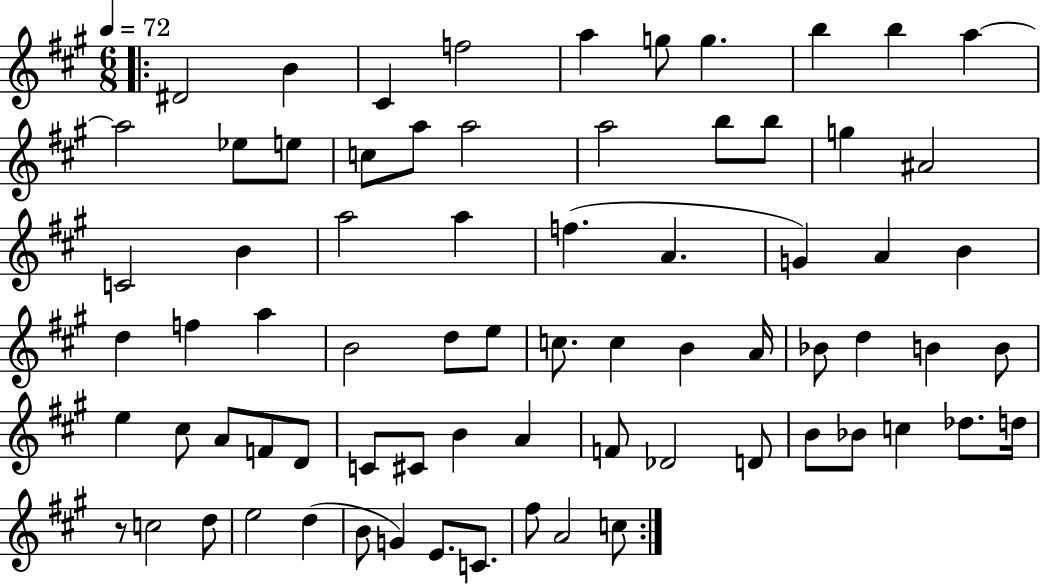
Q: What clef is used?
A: treble